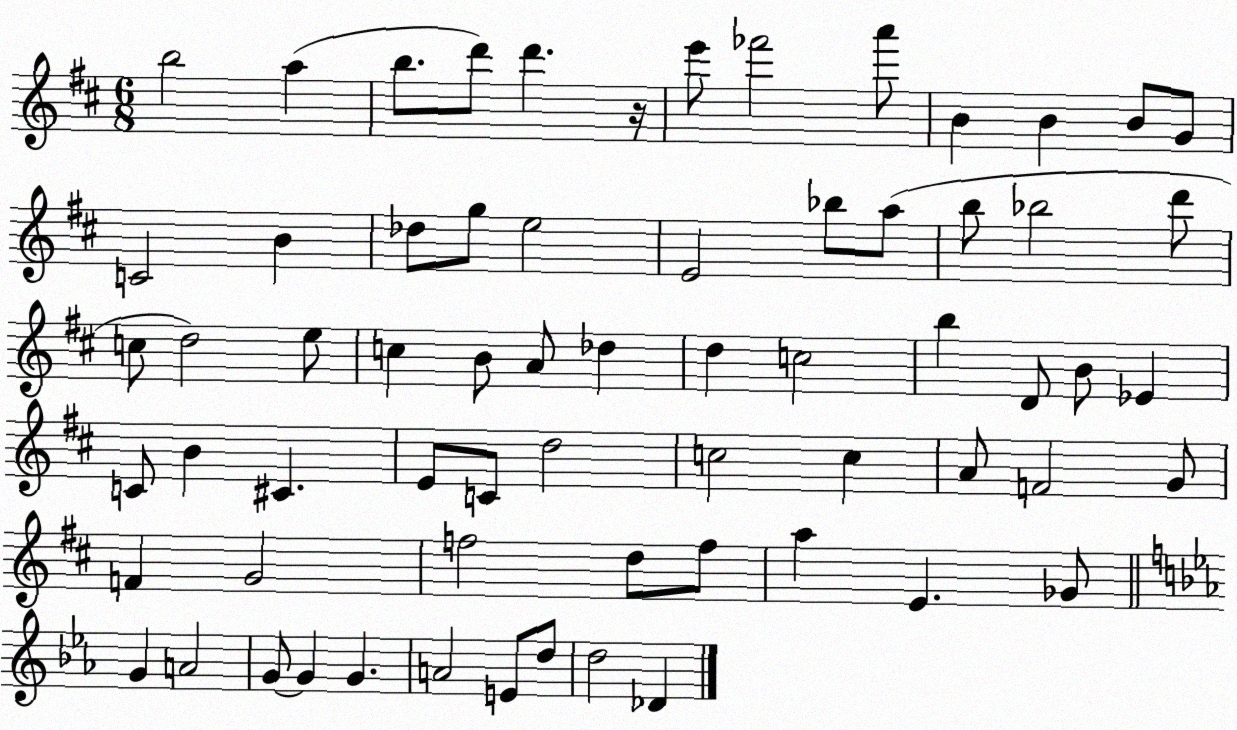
X:1
T:
M:6/8
L:1/8
K:D
b4 (a2 | b3/2 d') d'3 z/2 | e' _f'4 a' | B2 B2 B G |
=C4 B2 | _d g e4 | E4 _b (a | b _b4 d' |
=c d4) e | =c2 B A _d2 | d2 =c4 | b2 D B _E2 |
=C B2 ^C3 | E =C d4 | =c4 =c2 | A =F4 G |
=F2 G4 | =f4 d =f | a2 E3 _G ||
K:Eb
G2 =A4 | G- G2 G3 | =A4 =E d | d4 _D2 |]